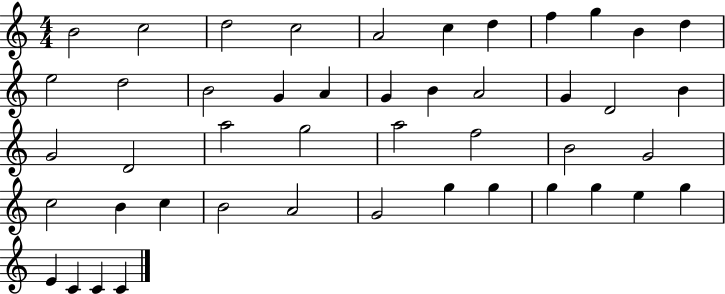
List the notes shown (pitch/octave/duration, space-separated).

B4/h C5/h D5/h C5/h A4/h C5/q D5/q F5/q G5/q B4/q D5/q E5/h D5/h B4/h G4/q A4/q G4/q B4/q A4/h G4/q D4/h B4/q G4/h D4/h A5/h G5/h A5/h F5/h B4/h G4/h C5/h B4/q C5/q B4/h A4/h G4/h G5/q G5/q G5/q G5/q E5/q G5/q E4/q C4/q C4/q C4/q